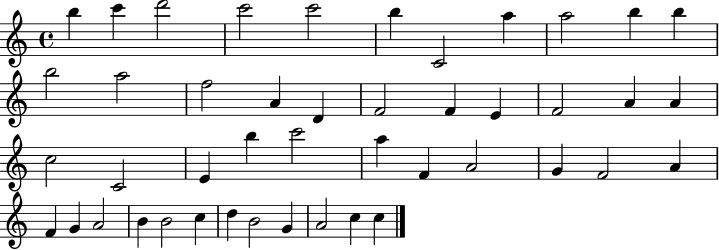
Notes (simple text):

B5/q C6/q D6/h C6/h C6/h B5/q C4/h A5/q A5/h B5/q B5/q B5/h A5/h F5/h A4/q D4/q F4/h F4/q E4/q F4/h A4/q A4/q C5/h C4/h E4/q B5/q C6/h A5/q F4/q A4/h G4/q F4/h A4/q F4/q G4/q A4/h B4/q B4/h C5/q D5/q B4/h G4/q A4/h C5/q C5/q